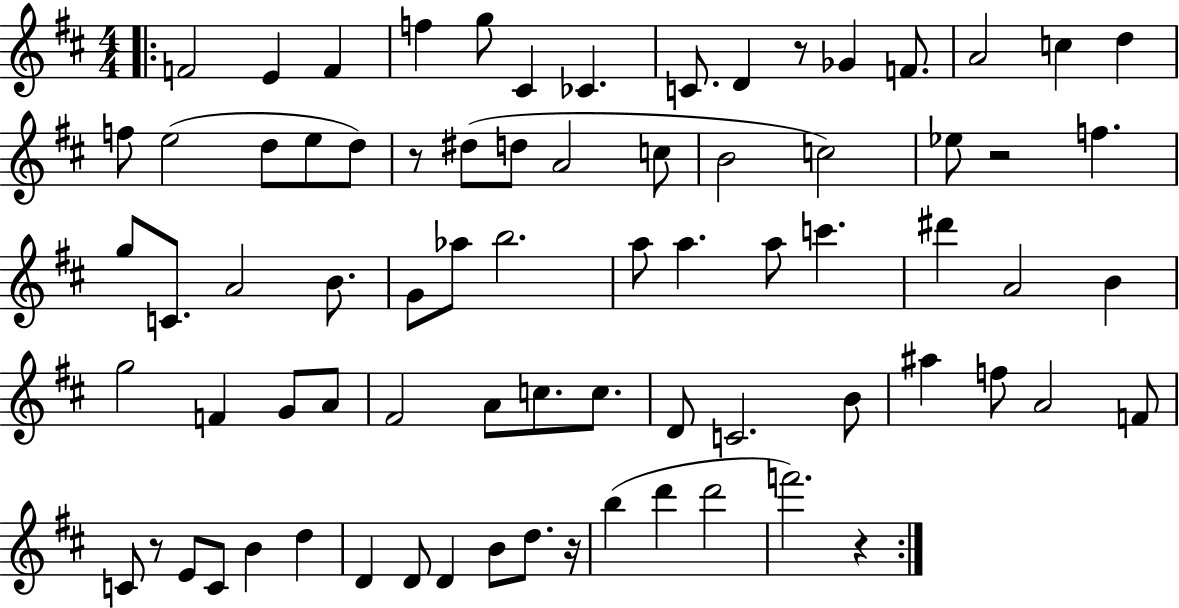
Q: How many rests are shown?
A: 6